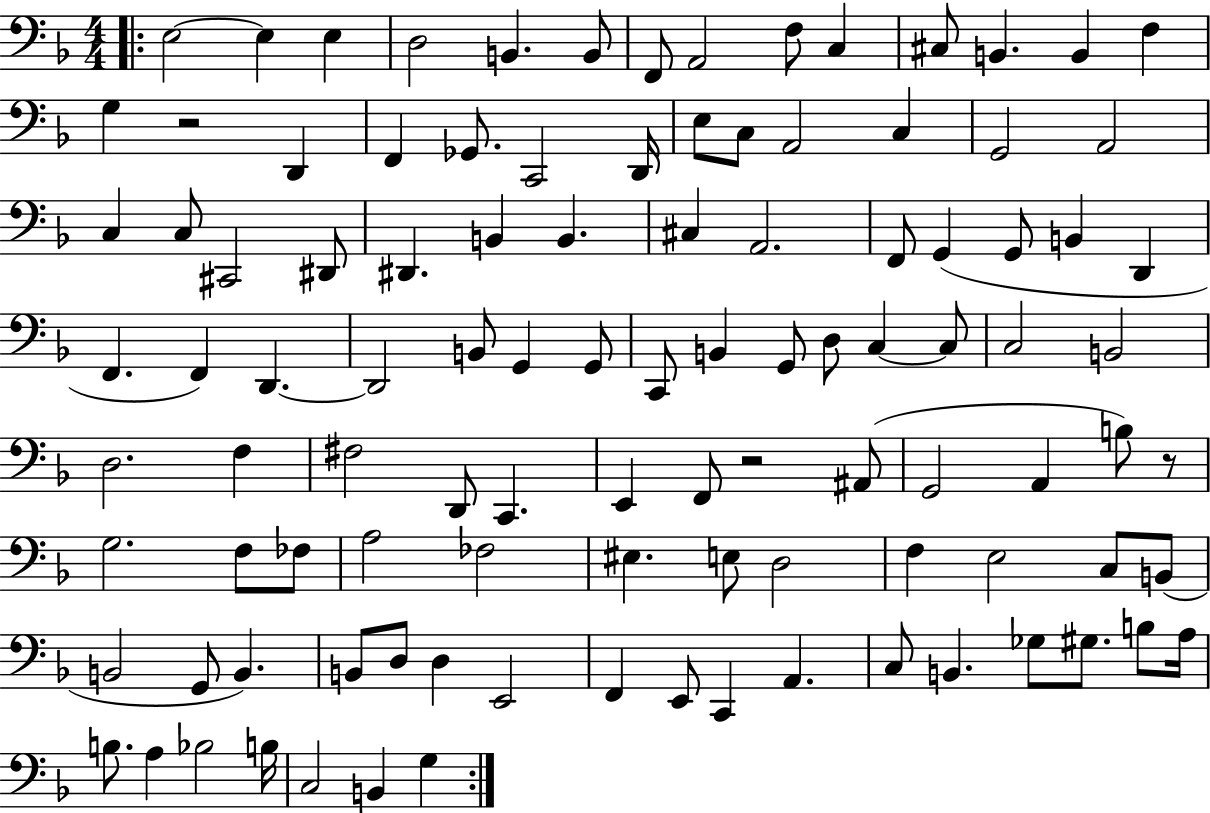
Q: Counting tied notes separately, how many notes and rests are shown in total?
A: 105